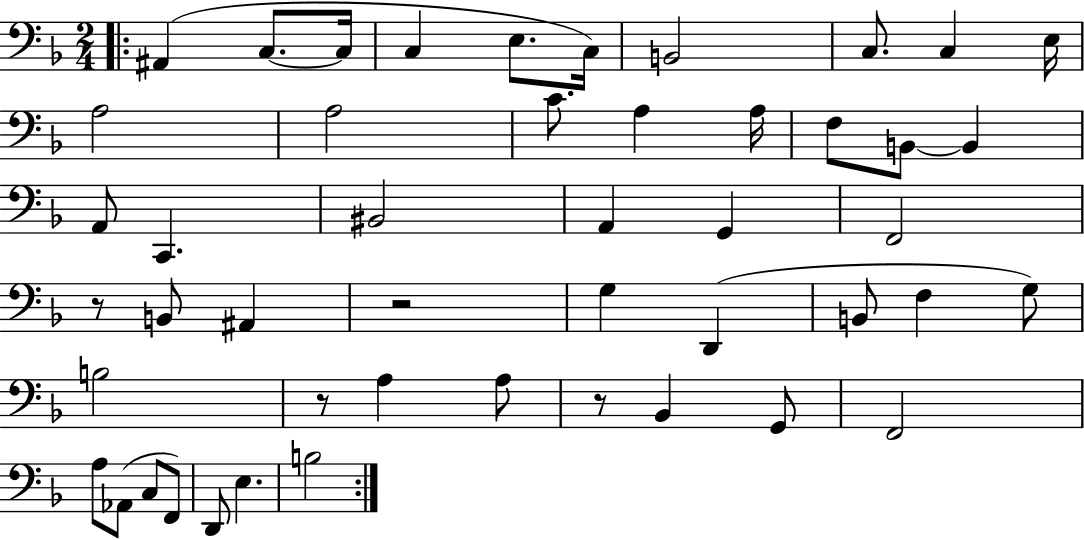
{
  \clef bass
  \numericTimeSignature
  \time 2/4
  \key f \major
  \repeat volta 2 { \bar ".|:" ais,4( c8.~ c16 | c4 e8. c16) | b,2 | c8. c4 e16 | \break a2 | a2 | c'8. a4 a16 | f8 b,8~ b,4 | \break a,8 c,4. | bis,2 | a,4 g,4 | f,2 | \break r8 b,8 ais,4 | r2 | g4 d,4( | b,8 f4 g8) | \break b2 | r8 a4 a8 | r8 bes,4 g,8 | f,2 | \break a8 aes,8( c8 f,8) | d,8 e4. | b2 | }
}